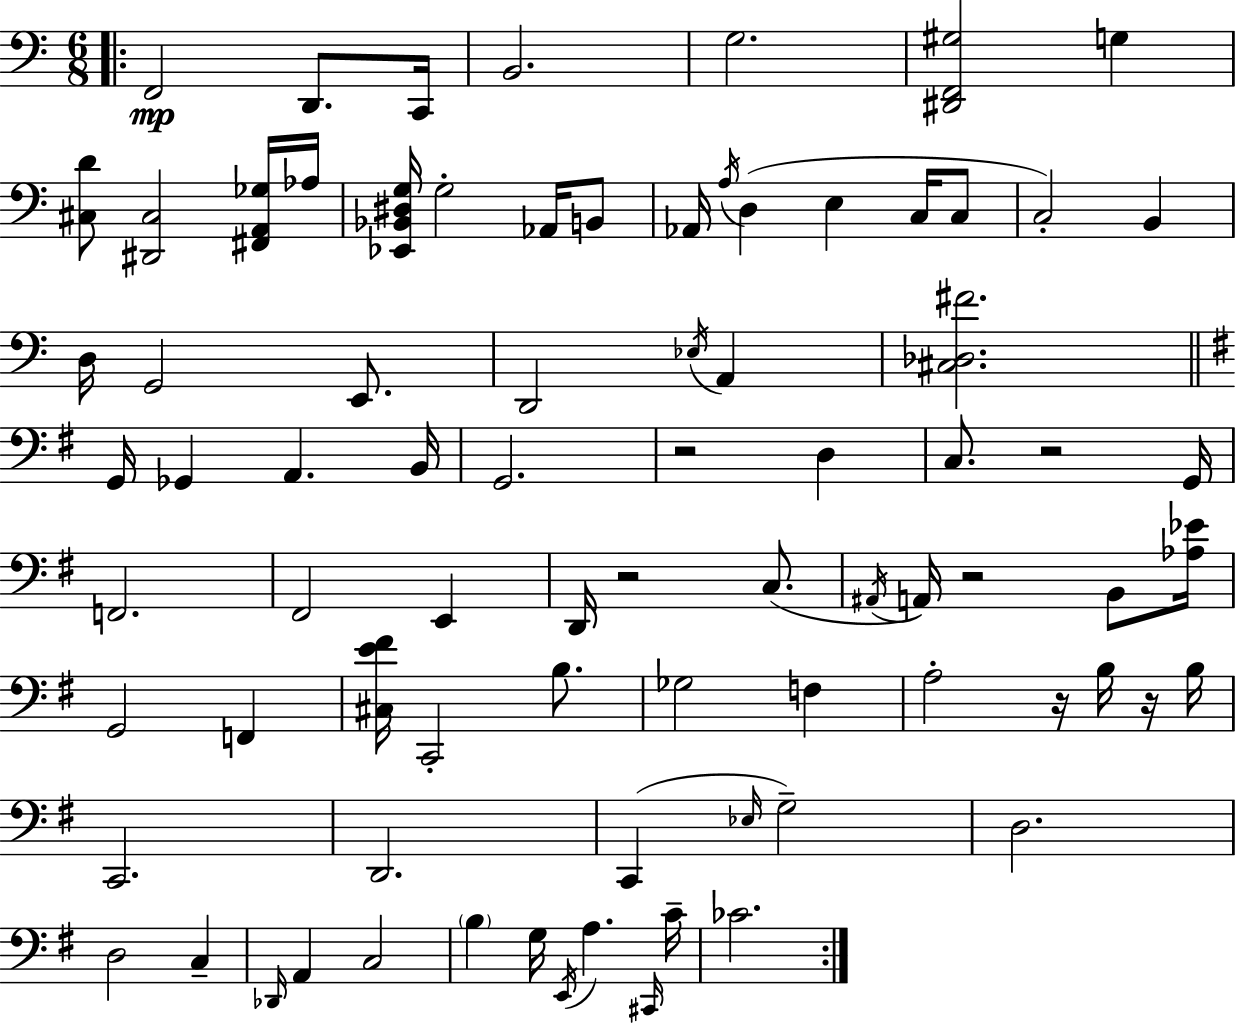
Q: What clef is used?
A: bass